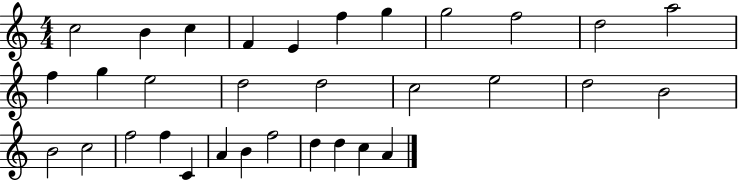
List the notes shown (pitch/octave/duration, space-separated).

C5/h B4/q C5/q F4/q E4/q F5/q G5/q G5/h F5/h D5/h A5/h F5/q G5/q E5/h D5/h D5/h C5/h E5/h D5/h B4/h B4/h C5/h F5/h F5/q C4/q A4/q B4/q F5/h D5/q D5/q C5/q A4/q